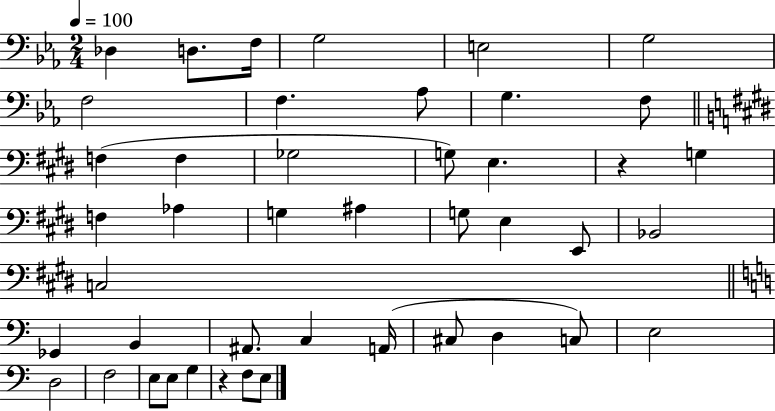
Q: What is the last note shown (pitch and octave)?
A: E3